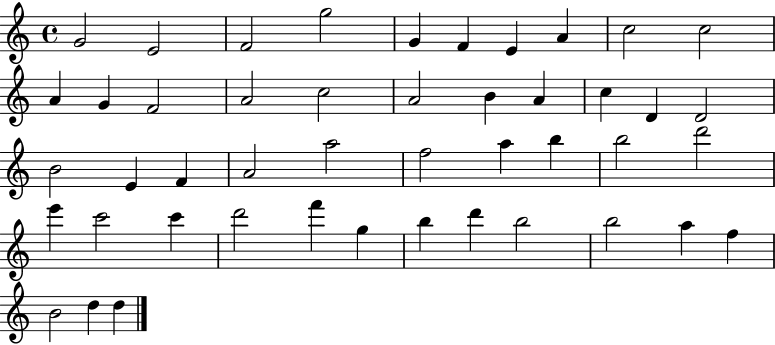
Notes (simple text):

G4/h E4/h F4/h G5/h G4/q F4/q E4/q A4/q C5/h C5/h A4/q G4/q F4/h A4/h C5/h A4/h B4/q A4/q C5/q D4/q D4/h B4/h E4/q F4/q A4/h A5/h F5/h A5/q B5/q B5/h D6/h E6/q C6/h C6/q D6/h F6/q G5/q B5/q D6/q B5/h B5/h A5/q F5/q B4/h D5/q D5/q